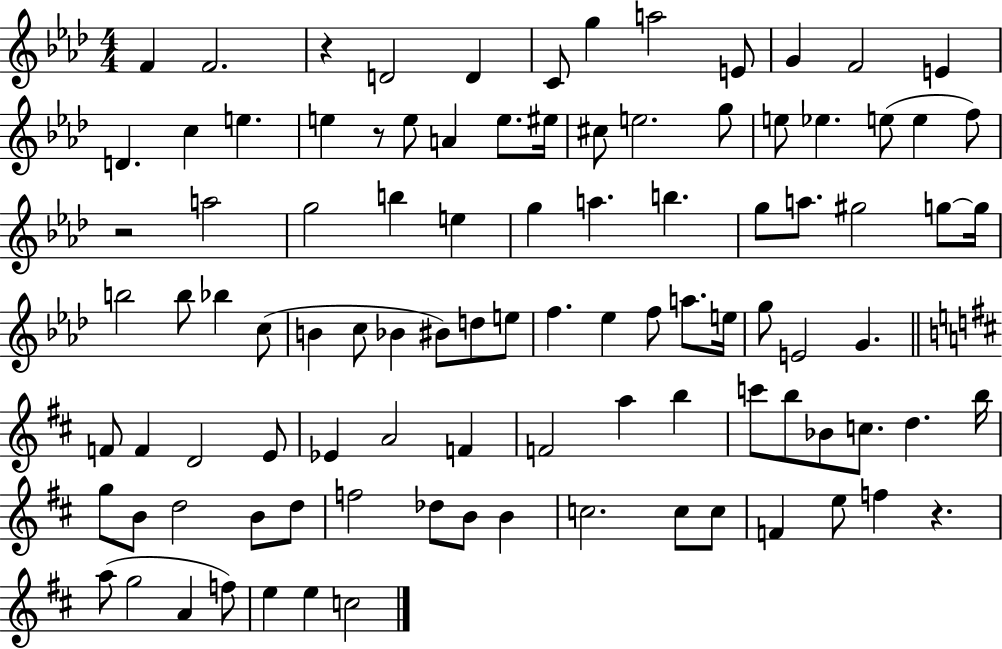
{
  \clef treble
  \numericTimeSignature
  \time 4/4
  \key aes \major
  f'4 f'2. | r4 d'2 d'4 | c'8 g''4 a''2 e'8 | g'4 f'2 e'4 | \break d'4. c''4 e''4. | e''4 r8 e''8 a'4 e''8. eis''16 | cis''8 e''2. g''8 | e''8 ees''4. e''8( e''4 f''8) | \break r2 a''2 | g''2 b''4 e''4 | g''4 a''4. b''4. | g''8 a''8. gis''2 g''8~ g''16 | \break b''2 b''8 bes''4 c''8( | b'4 c''8 bes'4 bis'8) d''8 e''8 | f''4. ees''4 f''8 a''8. e''16 | g''8 e'2 g'4. | \break \bar "||" \break \key b \minor f'8 f'4 d'2 e'8 | ees'4 a'2 f'4 | f'2 a''4 b''4 | c'''8 b''8 bes'8 c''8. d''4. b''16 | \break g''8 b'8 d''2 b'8 d''8 | f''2 des''8 b'8 b'4 | c''2. c''8 c''8 | f'4 e''8 f''4 r4. | \break a''8( g''2 a'4 f''8) | e''4 e''4 c''2 | \bar "|."
}